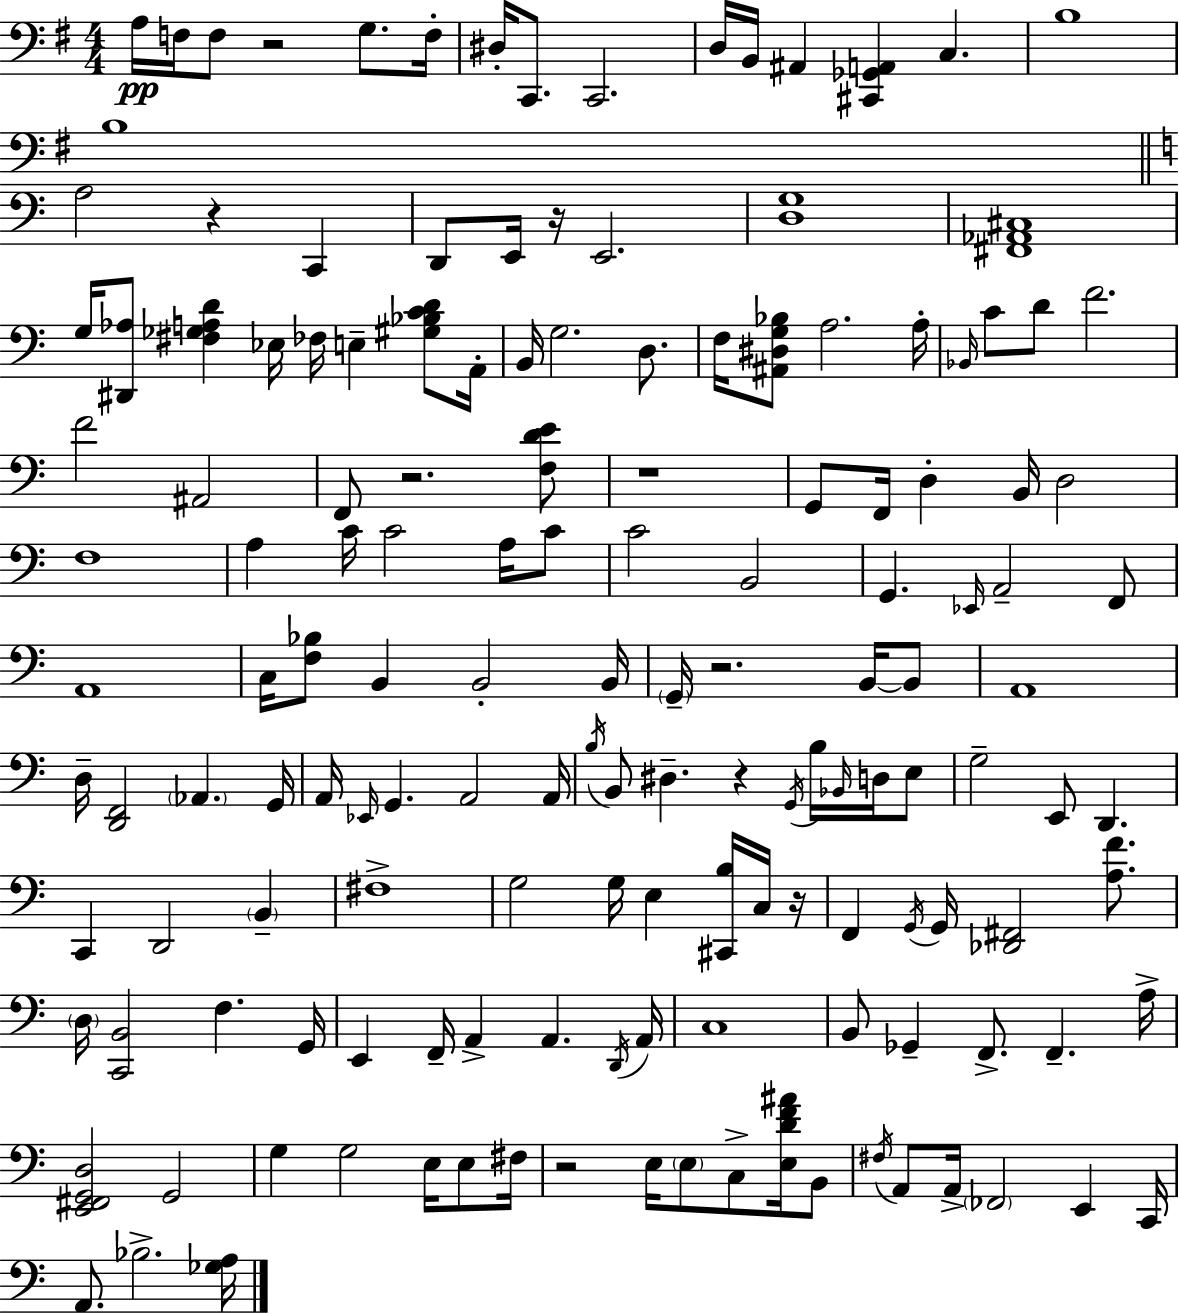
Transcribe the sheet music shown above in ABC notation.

X:1
T:
M:4/4
L:1/8
K:G clef=bass
!pp!A,/2 =F,/2 =F, z4 G,3/2 .=F,/2 | .^D,/2 C,,3/2 C,,6 | D,/2 B,,/2 ^A,,2 [^C,,_G,,=A,,]2 =C,3 | B,8 |
B,8 ||
K:C clef=bass
A,4 z2 C,,2 | D,, E,,/2 z/2 E,,6 | [D,G,]8 | [^F,,_A,,^C,]8 |
G,/2 [^D,,_A,] [^F,_G,=A,=D]2 _E,/2 _F,/2 !tenuto!=E,2 [^G,_B,C=D] .=A,,/2 | B,,/2 G,6 D,3/2 | F,/2 [^A,,^D,G,_B,] =A,6 .=A,/2 | {_B,,/2} C D F6 |
F4 ^A,,4 | F,, z6 [F,DE] | z8 | G,, F,,/2 .D,2 B,,/2 D,4 |
F,8 | A,2 C/2 C4 A,/2 C | C4 B,,4 | G,,3 {_E,,/2} !tenuto!A,,4 F,, |
A,,8 | C,/2 [F,_B,] =B,,2 .=B,,4 =B,,/2 | !tenuto!G,,/2 z6 B,,/2- B,, | A,,8 |
!tenuto!D,/2 [D,,F,,]4 _A,,3 G,,/2 | A,,/2 {_E,,/2} G,,3 A,,4 A,,/2 | {/B,/2} B,, !tenuto!^D,3 z2 {/G,,/2} B,/2 {_B,,/2} =D,/2 E, | !tenuto!G,4 E,, D,,3 |
C,,2 D,,4 !tenuto!B,,2 | !accent!^F,8 | G,4 G,/2 E,2 [^C,,B,]/2 =C,/2 z/2 | F,,2 {/G,,/2} G,,/2 [_D,,^F,,]4 [A,=F]3/2 |
D,/2 [C,,B,,]4 F,3 G,,/2 | E,,2 !tenuto!F,,/2 !accent!A,,2 A,,3 {/D,,/2} A,,/2 | C,8 | B,, !tenuto!_G,,2 !accent!F,,3/2 !tenuto!F,,3 !accent!A,/2 |
[E,,^F,,G,,D,]4 G,,4 | G,2 G,4 E,/2 E, ^F,/2 | z4 E,/2 E, !accent!C, [E,DF^A]/2 B,, | {/^F,/2} A,, !accent!A,,/2 _F,,4 E,,2 C,,/2 |
A,,3/2 !accent!_B,6 [_G,A,]/2 |]